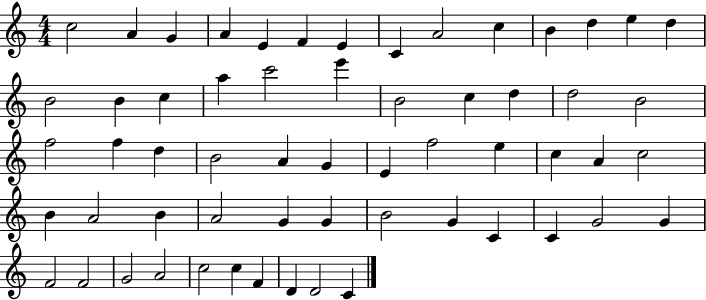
{
  \clef treble
  \numericTimeSignature
  \time 4/4
  \key c \major
  c''2 a'4 g'4 | a'4 e'4 f'4 e'4 | c'4 a'2 c''4 | b'4 d''4 e''4 d''4 | \break b'2 b'4 c''4 | a''4 c'''2 e'''4 | b'2 c''4 d''4 | d''2 b'2 | \break f''2 f''4 d''4 | b'2 a'4 g'4 | e'4 f''2 e''4 | c''4 a'4 c''2 | \break b'4 a'2 b'4 | a'2 g'4 g'4 | b'2 g'4 c'4 | c'4 g'2 g'4 | \break f'2 f'2 | g'2 a'2 | c''2 c''4 f'4 | d'4 d'2 c'4 | \break \bar "|."
}